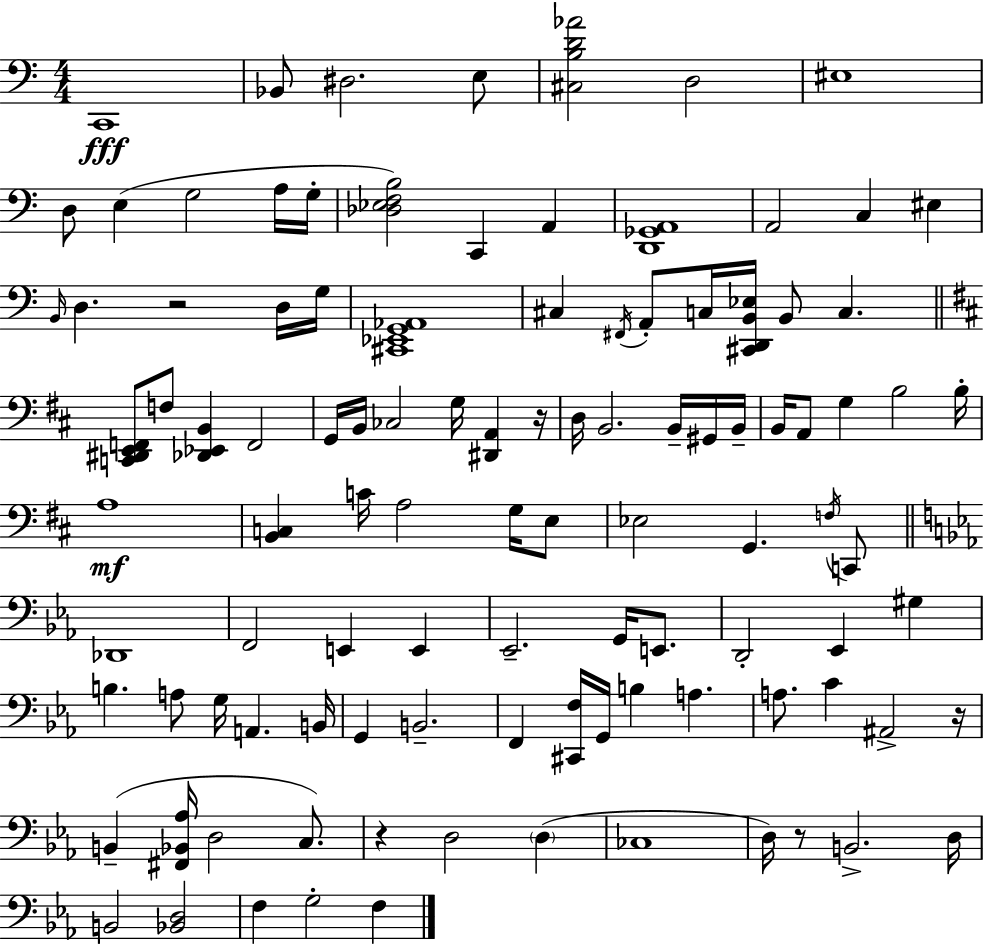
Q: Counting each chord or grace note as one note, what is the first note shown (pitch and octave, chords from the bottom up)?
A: C2